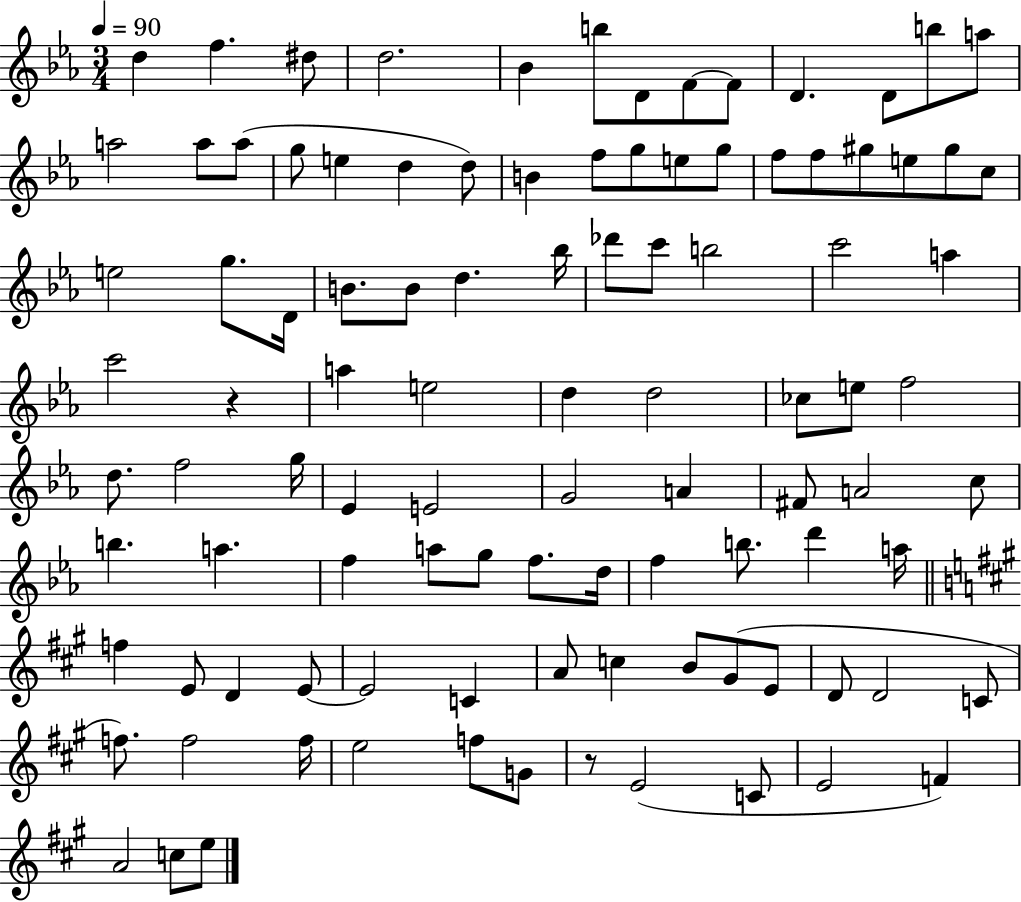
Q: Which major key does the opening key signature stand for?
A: Eb major